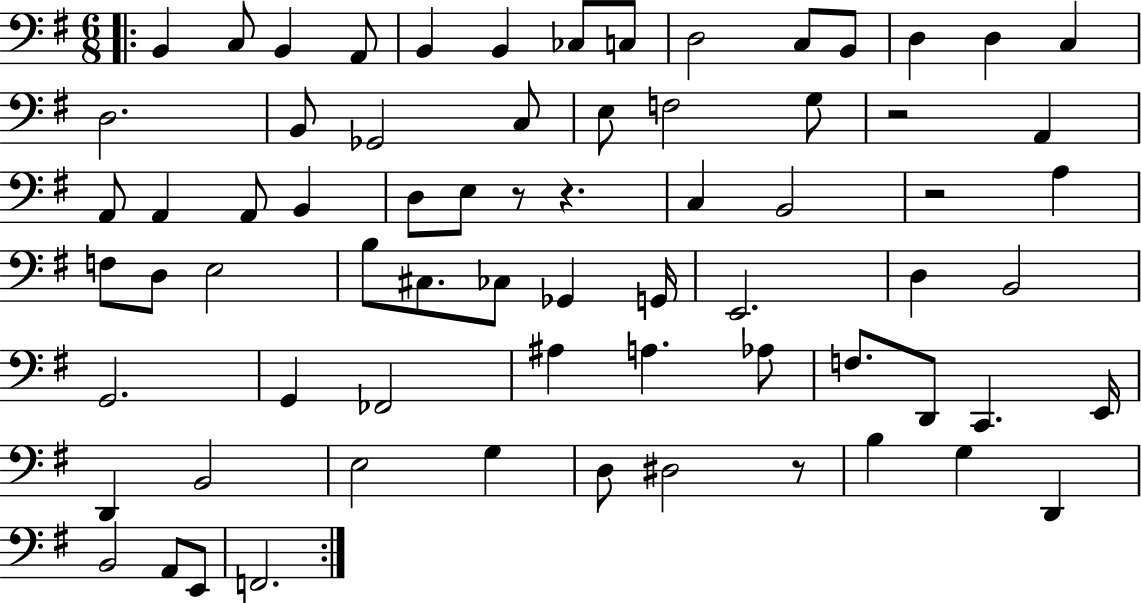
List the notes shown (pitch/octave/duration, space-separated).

B2/q C3/e B2/q A2/e B2/q B2/q Cb3/e C3/e D3/h C3/e B2/e D3/q D3/q C3/q D3/h. B2/e Gb2/h C3/e E3/e F3/h G3/e R/h A2/q A2/e A2/q A2/e B2/q D3/e E3/e R/e R/q. C3/q B2/h R/h A3/q F3/e D3/e E3/h B3/e C#3/e. Cb3/e Gb2/q G2/s E2/h. D3/q B2/h G2/h. G2/q Fb2/h A#3/q A3/q. Ab3/e F3/e. D2/e C2/q. E2/s D2/q B2/h E3/h G3/q D3/e D#3/h R/e B3/q G3/q D2/q B2/h A2/e E2/e F2/h.